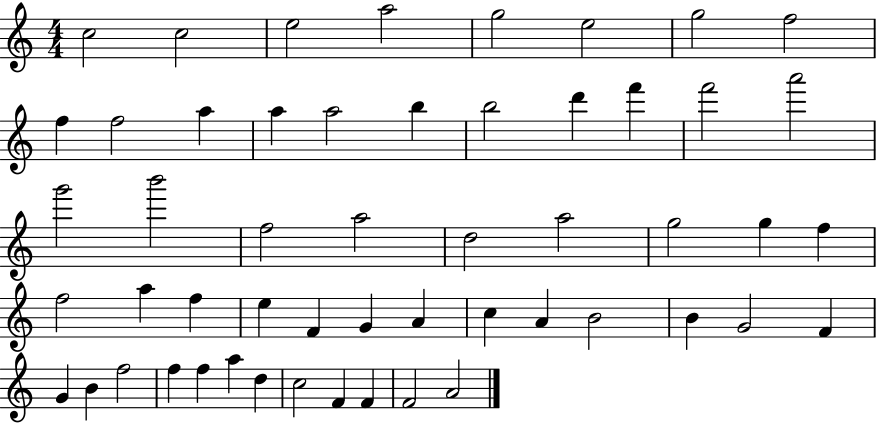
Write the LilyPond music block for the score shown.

{
  \clef treble
  \numericTimeSignature
  \time 4/4
  \key c \major
  c''2 c''2 | e''2 a''2 | g''2 e''2 | g''2 f''2 | \break f''4 f''2 a''4 | a''4 a''2 b''4 | b''2 d'''4 f'''4 | f'''2 a'''2 | \break g'''2 b'''2 | f''2 a''2 | d''2 a''2 | g''2 g''4 f''4 | \break f''2 a''4 f''4 | e''4 f'4 g'4 a'4 | c''4 a'4 b'2 | b'4 g'2 f'4 | \break g'4 b'4 f''2 | f''4 f''4 a''4 d''4 | c''2 f'4 f'4 | f'2 a'2 | \break \bar "|."
}